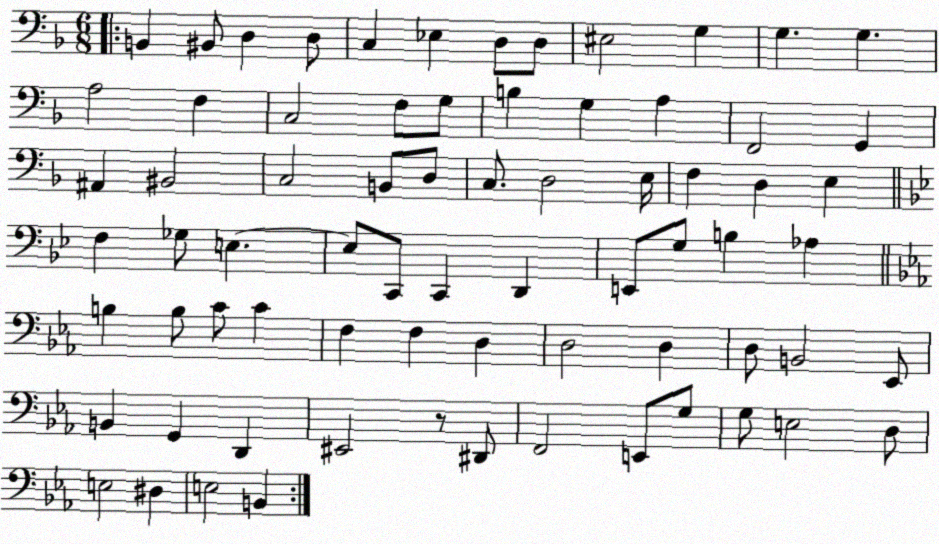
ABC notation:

X:1
T:
M:6/8
L:1/8
K:F clef=bass
|: =B,,2 ^B,, D,2 D, | C,2 _E,2 D, D, | ^E,4 G,2 | G,3 G,3 |
A,4 F,2 | C,4 F, G, | =B,2 G,2 A,2 | F,,4 G,,2 |
^A,,2 ^B,,4 | C,4 =B,, D, | C,3/2 D,4 E,/2 | F,2 D,2 E,2 ||
K:Bb clef=bass
F,2 _G, =E,3- | =E, C,, C,,2 D,,2 | =E,, G, =B,2 _A,2 ||
K:Eb clef=bass
=B,2 =B, C C2 | F,2 F,2 D,2 | D,4 D,2 | D, =B,,4 E,, |
=B,,2 G,,2 D,,2 | ^E,,4 z ^D,, | F,,4 =E,, G, | G, =E,4 D, |
=E,4 ^D,2 | =E,4 =B,,2 :|